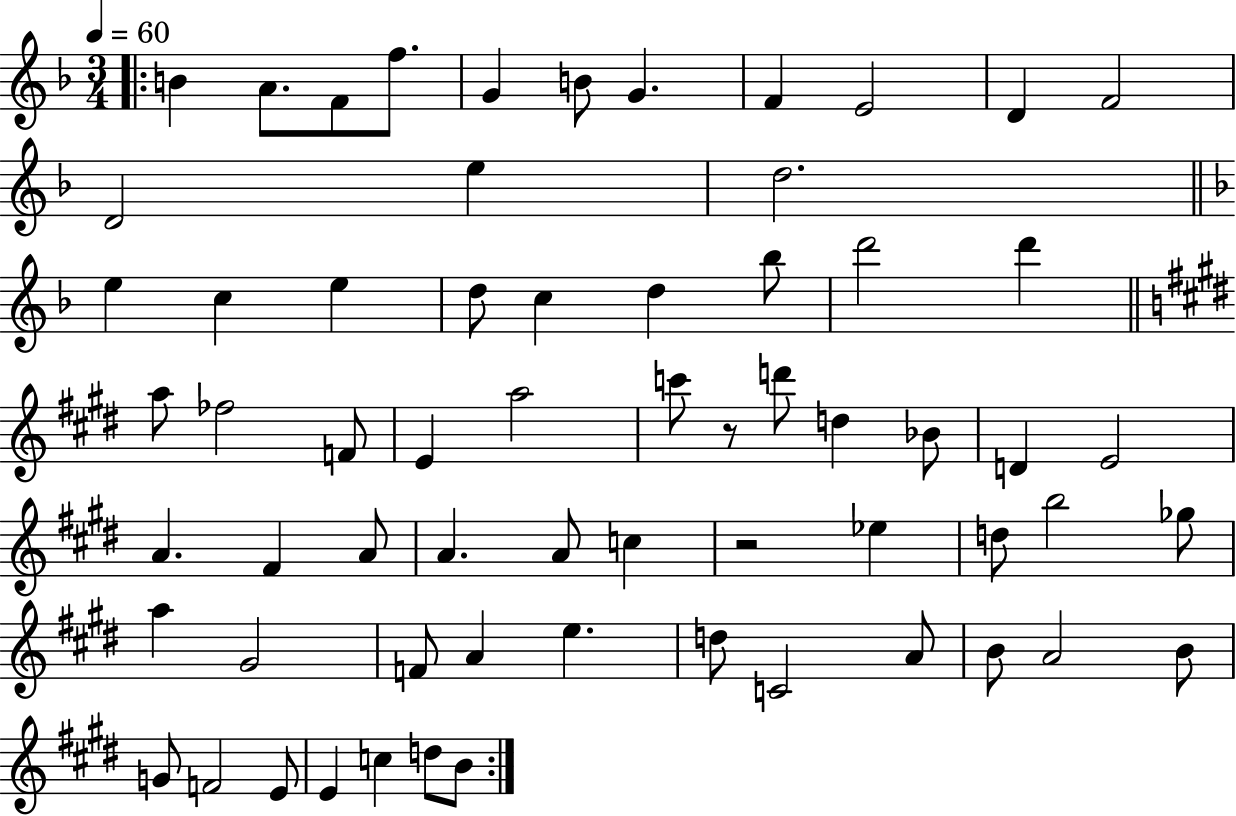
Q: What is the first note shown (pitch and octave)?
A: B4